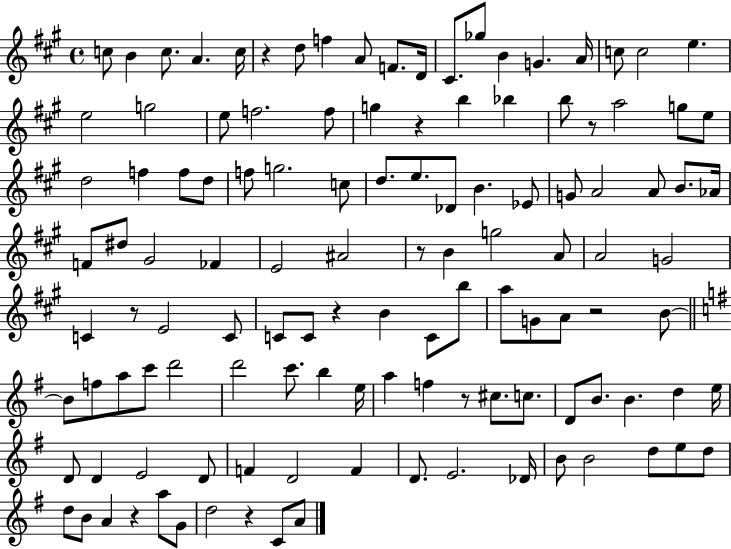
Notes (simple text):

C5/e B4/q C5/e. A4/q. C5/s R/q D5/e F5/q A4/e F4/e. D4/s C#4/e. Gb5/e B4/q G4/q. A4/s C5/e C5/h E5/q. E5/h G5/h E5/e F5/h. F5/e G5/q R/q B5/q Bb5/q B5/e R/e A5/h G5/e E5/e D5/h F5/q F5/e D5/e F5/e G5/h. C5/e D5/e. E5/e. Db4/e B4/q. Eb4/e G4/e A4/h A4/e B4/e. Ab4/s F4/e D#5/e G#4/h Fb4/q E4/h A#4/h R/e B4/q G5/h A4/e A4/h G4/h C4/q R/e E4/h C4/e C4/e C4/e R/q B4/q C4/e B5/e A5/e G4/e A4/e R/h B4/e B4/e F5/e A5/e C6/e D6/h D6/h C6/e. B5/q E5/s A5/q F5/q R/e C#5/e. C5/e. D4/e B4/e. B4/q. D5/q E5/s D4/e D4/q E4/h D4/e F4/q D4/h F4/q D4/e. E4/h. Db4/s B4/e B4/h D5/e E5/e D5/e D5/e B4/e A4/q R/q A5/e G4/e D5/h R/q C4/e A4/e